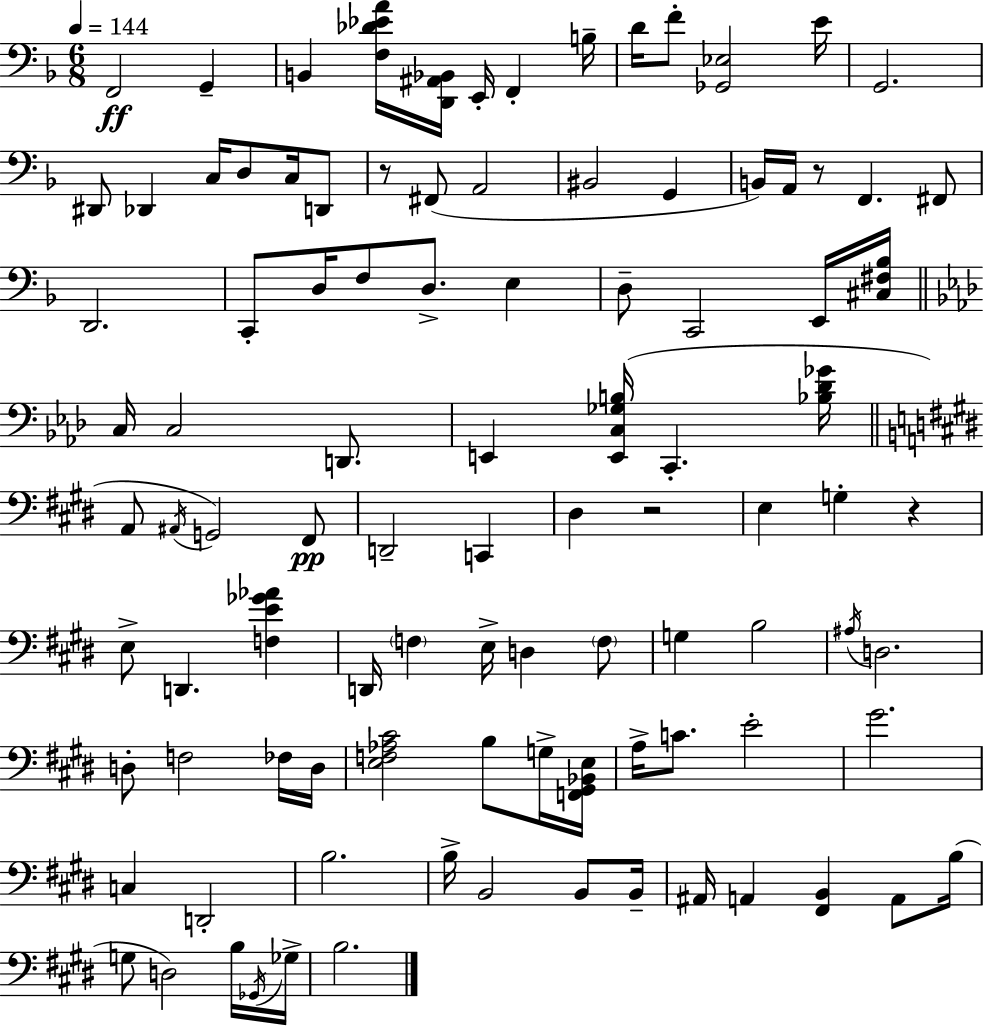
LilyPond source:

{
  \clef bass
  \numericTimeSignature
  \time 6/8
  \key d \minor
  \tempo 4 = 144
  f,2\ff g,4-- | b,4 <f des' ees' a'>16 <d, ais, bes,>16 e,16-. f,4-. b16-- | d'16 f'8-. <ges, ees>2 e'16 | g,2. | \break dis,8 des,4 c16 d8 c16 d,8 | r8 fis,8( a,2 | bis,2 g,4 | b,16) a,16 r8 f,4. fis,8 | \break d,2. | c,8-. d16 f8 d8.-> e4 | d8-- c,2 e,16 <cis fis bes>16 | \bar "||" \break \key aes \major c16 c2 d,8. | e,4 <e, c ges b>16( c,4.-. <bes des' ges'>16 | \bar "||" \break \key e \major a,8 \acciaccatura { ais,16 } g,2) fis,8\pp | d,2-- c,4 | dis4 r2 | e4 g4-. r4 | \break e8-> d,4. <f e' ges' aes'>4 | d,16 \parenthesize f4 e16-> d4 \parenthesize f8 | g4 b2 | \acciaccatura { ais16 } d2. | \break d8-. f2 fes16 d16 | <e f aes cis'>2 b8 g16-> <f, gis, bes, e>16 | a16-> c'8. e'2-. | gis'2. | \break c4 d,2-. | b2. | b16-> b,2 b,8 b,16-- | ais,16 a,4 <fis, b,>4 a,8 b16( | \break g8 d2) b16 \acciaccatura { ges,16 } ges16-> | b2. | \bar "|."
}